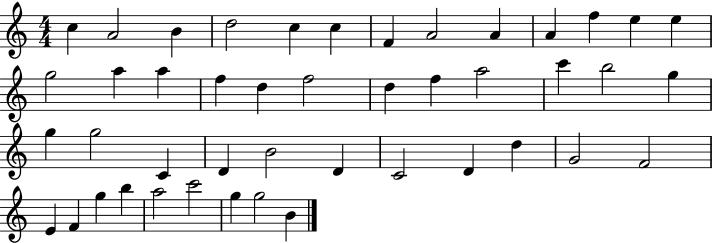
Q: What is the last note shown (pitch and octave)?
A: B4